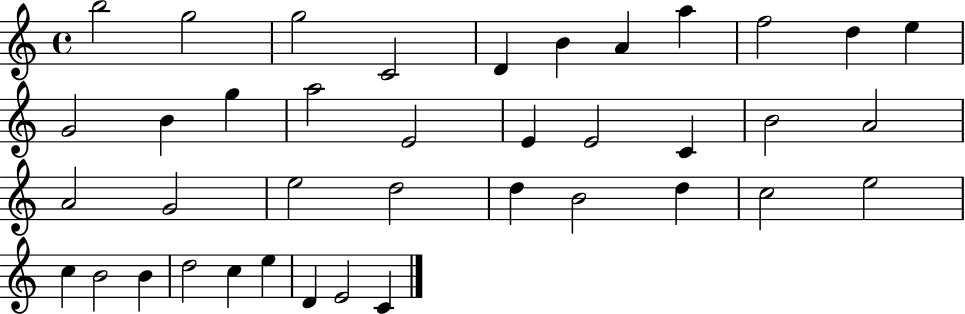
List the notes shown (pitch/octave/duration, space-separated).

B5/h G5/h G5/h C4/h D4/q B4/q A4/q A5/q F5/h D5/q E5/q G4/h B4/q G5/q A5/h E4/h E4/q E4/h C4/q B4/h A4/h A4/h G4/h E5/h D5/h D5/q B4/h D5/q C5/h E5/h C5/q B4/h B4/q D5/h C5/q E5/q D4/q E4/h C4/q